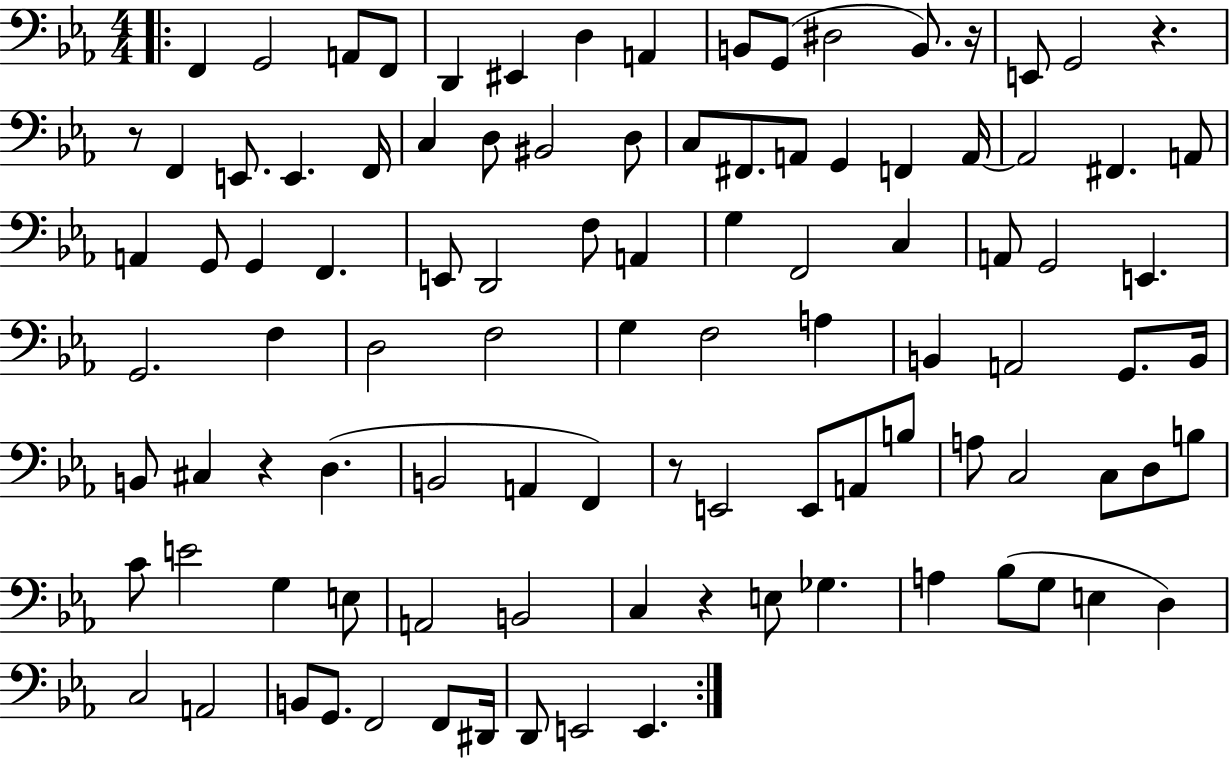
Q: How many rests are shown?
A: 6